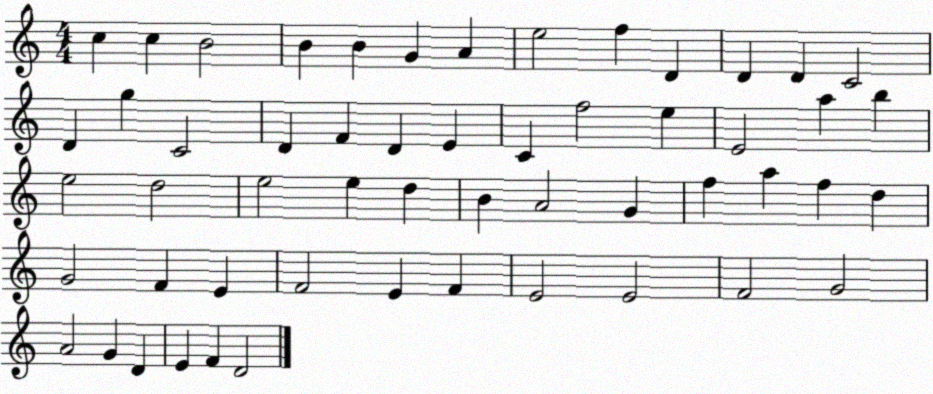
X:1
T:
M:4/4
L:1/8
K:C
c2 c2 B4 | B2 B2 G2 A2 | e4 f2 D2 | D2 D2 C4 |
D2 g2 C4 | D2 F2 D2 E2 | C2 f4 e2 | E4 a2 b2 |
e4 d4 | e4 e2 d2 | B2 A4 G2 | f2 a2 f2 d2 |
G4 F2 E2 | F4 E2 F2 | E4 E4 | F4 G4 |
A4 G2 D2 | E2 F2 D4 |]